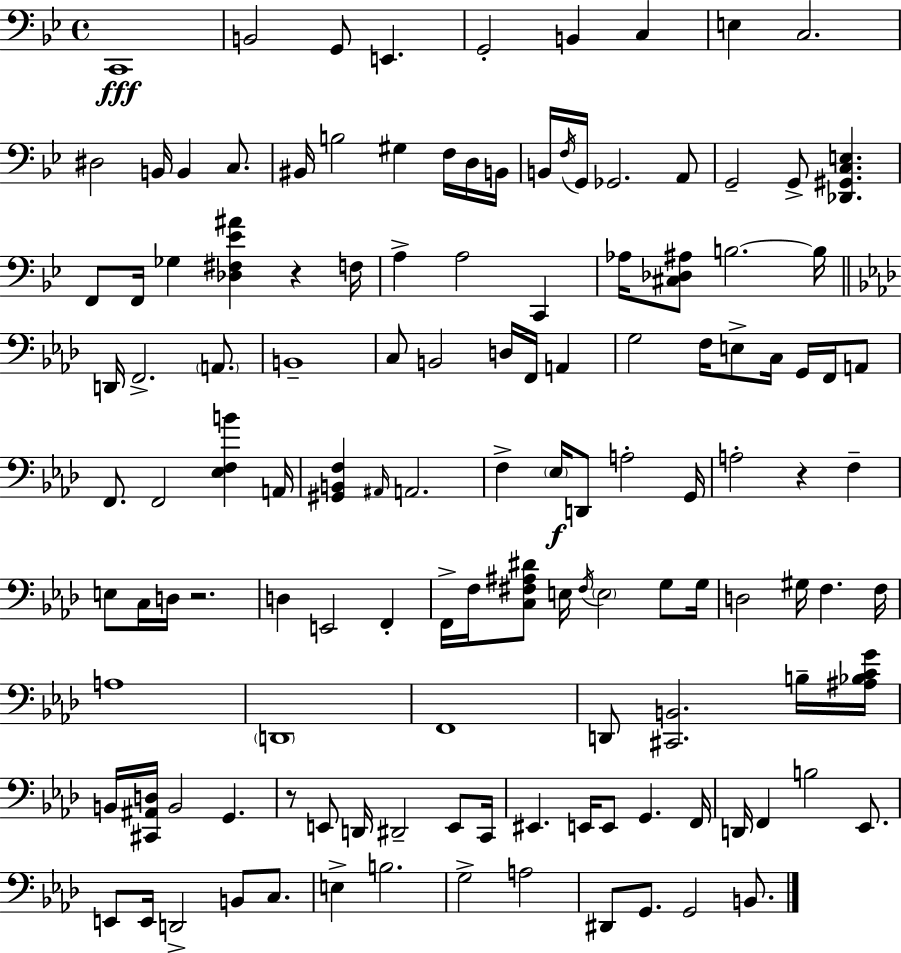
C2/w B2/h G2/e E2/q. G2/h B2/q C3/q E3/q C3/h. D#3/h B2/s B2/q C3/e. B#2/s B3/h G#3/q F3/s D3/s B2/s B2/s {F3/s} G2/s Gb2/h. A2/e G2/h G2/e [Db2,G#2,C3,E3]/q. F2/e F2/s Gb3/q [Db3,F#3,Eb4,A#4]/q R/q F3/s A3/q A3/h C2/q Ab3/s [C#3,Db3,A#3]/e B3/h. B3/s D2/s F2/h. A2/e. B2/w C3/e B2/h D3/s F2/s A2/q G3/h F3/s E3/e C3/s G2/s F2/s A2/e F2/e. F2/h [Eb3,F3,B4]/q A2/s [G#2,B2,F3]/q {A#2/s} A2/h. F3/q Eb3/s D2/e A3/h G2/s A3/h R/q F3/q E3/e C3/s D3/s R/h. D3/q E2/h F2/q F2/s F3/s [C3,F#3,A#3,D#4]/e E3/s {F#3/s} E3/h G3/e G3/s D3/h G#3/s F3/q. F3/s A3/w D2/w F2/w D2/e [C#2,B2]/h. B3/s [A#3,Bb3,C4,G4]/s B2/s [C#2,A#2,D3]/s B2/h G2/q. R/e E2/e D2/s D#2/h E2/e C2/s E#2/q. E2/s E2/e G2/q. F2/s D2/s F2/q B3/h Eb2/e. E2/e E2/s D2/h B2/e C3/e. E3/q B3/h. G3/h A3/h D#2/e G2/e. G2/h B2/e.